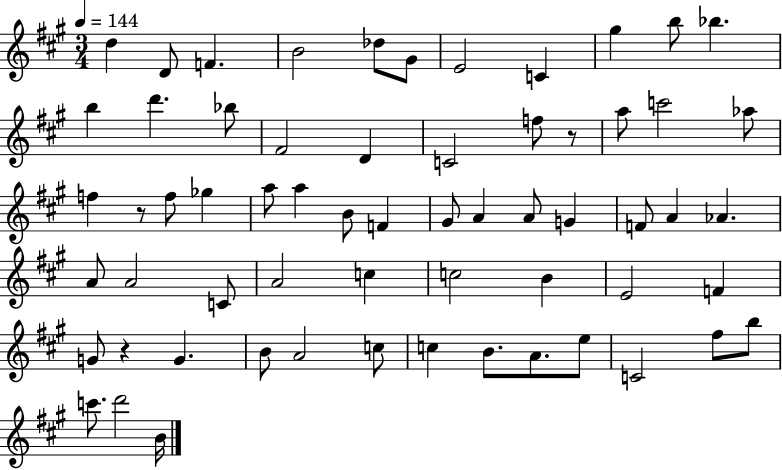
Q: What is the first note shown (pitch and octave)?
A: D5